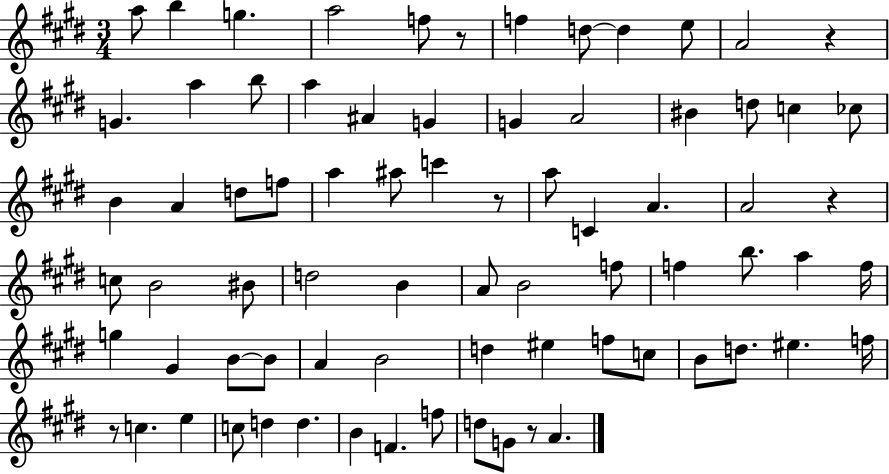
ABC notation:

X:1
T:
M:3/4
L:1/8
K:E
a b2 =g3 | a4 =f z | =f2 =d- =d2 e | A4 z2 |
=G3 a2 b | a2 ^A2 =G2 | =G2 A4 | ^B2 =d =c2 _c |
B2 A2 =d =f | a2 ^a =c'2 z | a =C2 A3 | A4 z2 |
=c B4 ^B | =d4 B2 | A B4 =f | =f2 b3/2 a2 =f/2 |
=g2 ^G2 B- B | A2 B4 | =d2 ^e2 =f =c | B =d3/2 ^e3 =f/2 |
z =c3 e2 | =c =d2 =d3 | B2 =F3 =f | =d =G z A3 |]